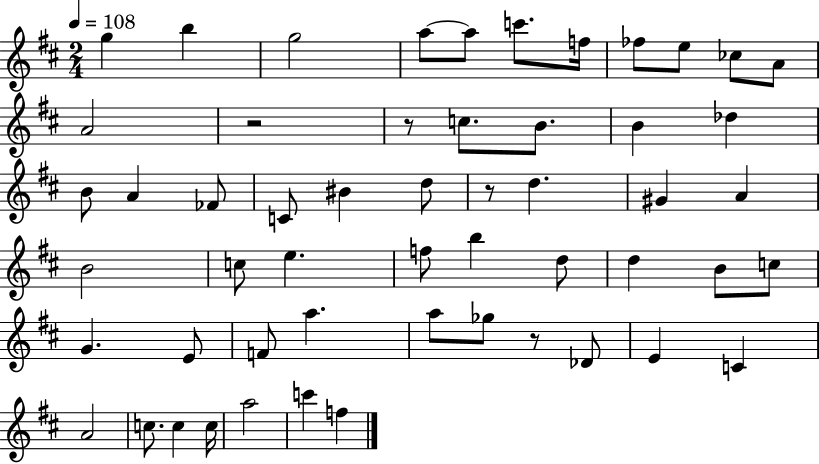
X:1
T:
M:2/4
L:1/8
Q:1/4=108
K:D
g2 b2 | g4 | a- a =c'3/2 =f/2 | _f e _c A |
A4 | z4 | z =c3/2 B3/2 | B2 _d2 |
B A2 _F | =C ^B2 d | z d3 | ^G2 A2 |
B4 | =c e3 | =f b2 d | d2 B =c |
G3 E | =F a3 | a _g z _D | E2 =C2 |
A4 | =c3/2 =c2 =c/2 | a4 | =c'2 =f2 |]